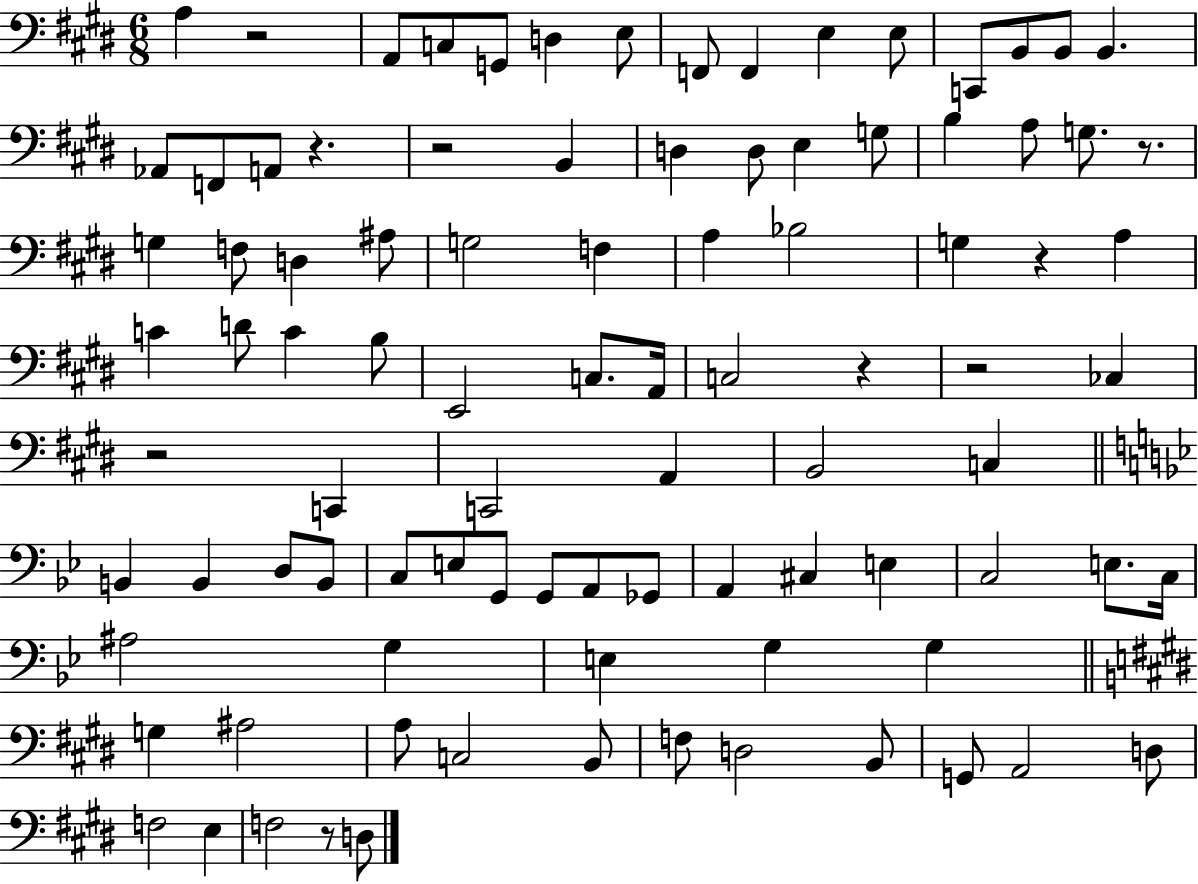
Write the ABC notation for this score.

X:1
T:
M:6/8
L:1/8
K:E clef=bass
A,2 z4 | A,, =C, =G,, =D,2 E, | =F,, =F,,2 E,2 E, | =C,, B,, B,, B,,3 |
_A,, =F,, =A,, z3 | z4 B,,2 | =D,2 =D, E,2 =G, | B,2 A, =G,3/2 z3/2 |
=G,2 =F, =D,2 ^A, | =G,4 =F,2 | A,2 _B,4 | =G,2 z2 A,2 |
=C2 =D =C2 B, | E,,4 =C,3/2 A,,/2 | =C,4 z2 | z4 _C,2 |
z4 =C,,2 | =C,,4 A,,2 | B,,4 =C,2 ||
K:Bb clef=bass
=B,,2 =B,,2 D, =B,, | C, =E, G,, G,, A,, _G,, | A,,2 ^C,2 =E,2 | C,4 =E,3/2 C,/2 |
^A,4 G,2 | =E,2 G,2 G,2 ||
K:E clef=bass
=G,2 ^A,4 | A, =C,4 B,, | =F, =D,4 B,, | =G,, A,,4 =D, |
=F,4 E,2 | =F,4 z =D, |]